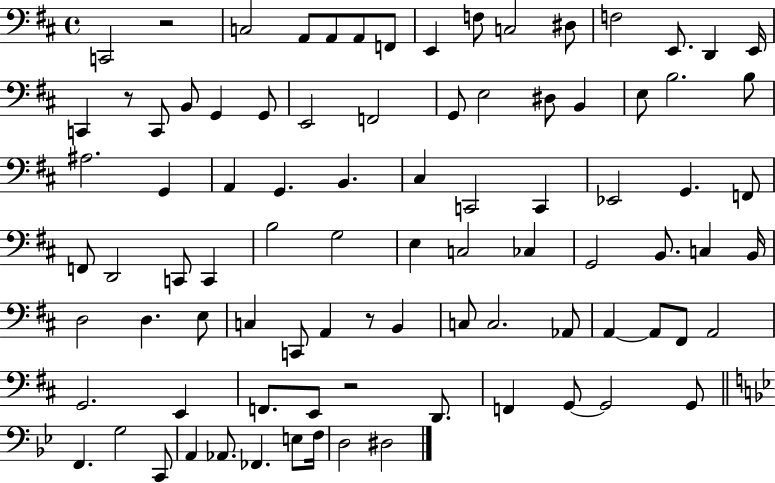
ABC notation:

X:1
T:
M:C
L:1/8
K:D clef=bass
=C,,4 z4 | =C,4 A,, A,, A,, =F,, | E,,2 =F, =C,4 ^D, | =F,4 E,,3/2 D,,2 E,,/2 |
=C,,2 z =C,, B,, G,,2 G,, | E,,4 =F,,4 | G,, E,4 ^D, B,,2 | E, B,6 B, |
^A,6 G,,2 | A,,2 G,,3 B,,3 | C,2 =C,,4 =C,,2 | _E,,4 G,,3 =F,, |
=F,, D,,4 =C,, =C,,2 | B,4 G,4 | E,2 =C,4 _C,2 | G,,4 B,,3/2 =C,2 B,,/2 |
D,4 D,3 E, | =C,2 =C,, A,,2 z B,,2 | =C, =C,6 _A,, | A,,2- A,, F,, A,,4 |
G,,6 E,,2 | =F,,3/2 E,, z4 D,,3/2 | =F,,2 G,,- G,,4 G,, ||
K:Bb clef=bass
F,,3 G,4 C,, | A,,2 _A,,3/2 _F,,3 =E, =F,/2 | D,4 ^D,4 |]